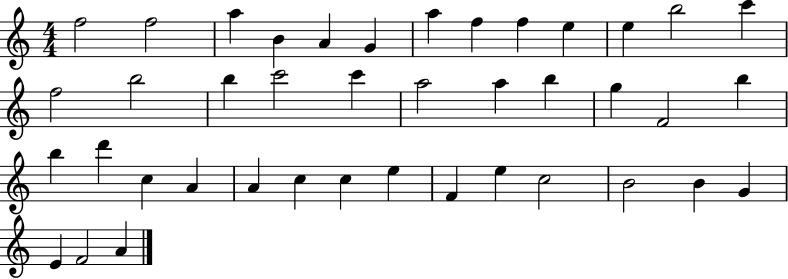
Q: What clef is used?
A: treble